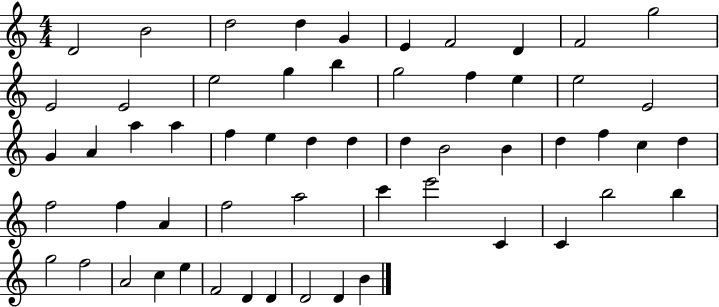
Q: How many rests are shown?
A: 0